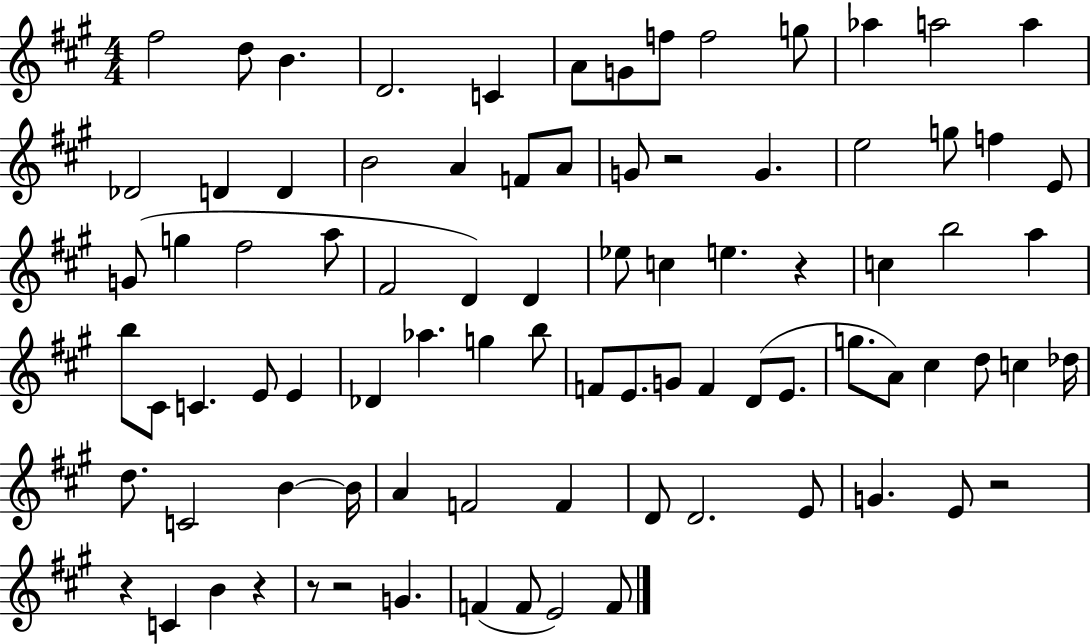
F#5/h D5/e B4/q. D4/h. C4/q A4/e G4/e F5/e F5/h G5/e Ab5/q A5/h A5/q Db4/h D4/q D4/q B4/h A4/q F4/e A4/e G4/e R/h G4/q. E5/h G5/e F5/q E4/e G4/e G5/q F#5/h A5/e F#4/h D4/q D4/q Eb5/e C5/q E5/q. R/q C5/q B5/h A5/q B5/e C#4/e C4/q. E4/e E4/q Db4/q Ab5/q. G5/q B5/e F4/e E4/e. G4/e F4/q D4/e E4/e. G5/e. A4/e C#5/q D5/e C5/q Db5/s D5/e. C4/h B4/q B4/s A4/q F4/h F4/q D4/e D4/h. E4/e G4/q. E4/e R/h R/q C4/q B4/q R/q R/e R/h G4/q. F4/q F4/e E4/h F4/e